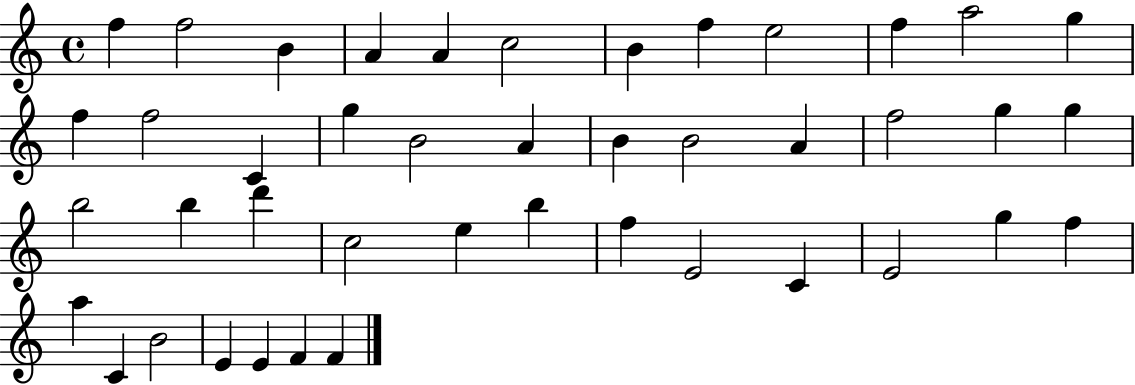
X:1
T:
M:C
L:1/8
K:C
f2 f4 B2 | A2 A2 c4 | B2 f2 e4 | f2 a4 g2 |
f2 f4 C2 | g2 B4 A2 | B2 B4 A2 | f4 g2 g2 |
b4 b2 d'2 | c4 e2 b2 | f2 E4 C2 | E4 g2 f2 |
a2 C2 B4 | E2 E2 F2 F2 |]